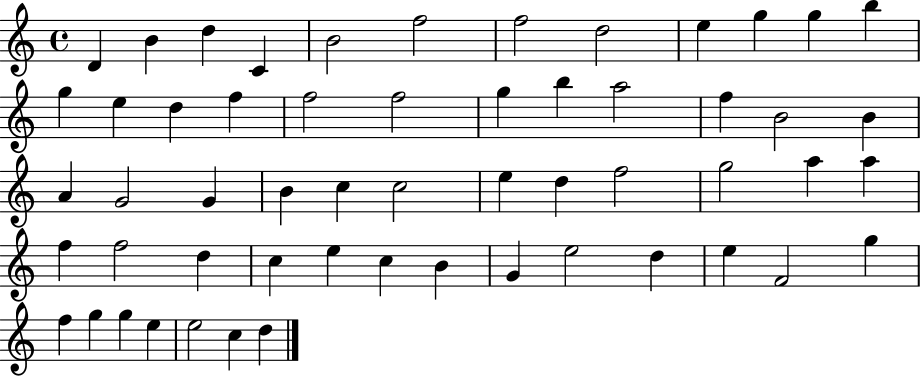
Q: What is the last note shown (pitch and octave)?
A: D5